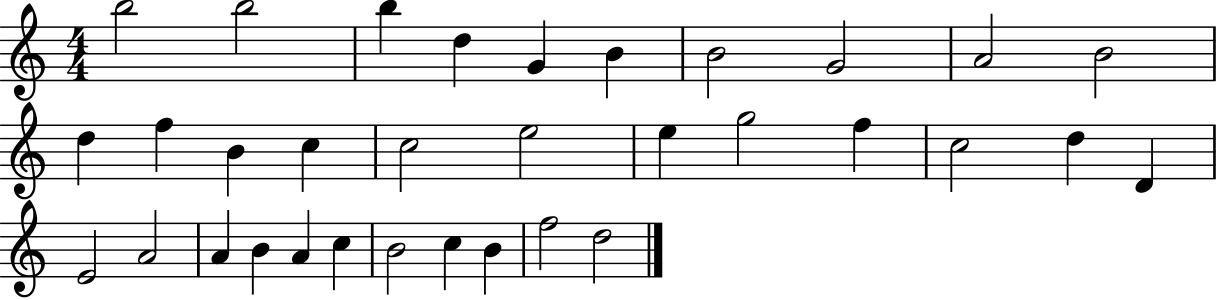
B5/h B5/h B5/q D5/q G4/q B4/q B4/h G4/h A4/h B4/h D5/q F5/q B4/q C5/q C5/h E5/h E5/q G5/h F5/q C5/h D5/q D4/q E4/h A4/h A4/q B4/q A4/q C5/q B4/h C5/q B4/q F5/h D5/h